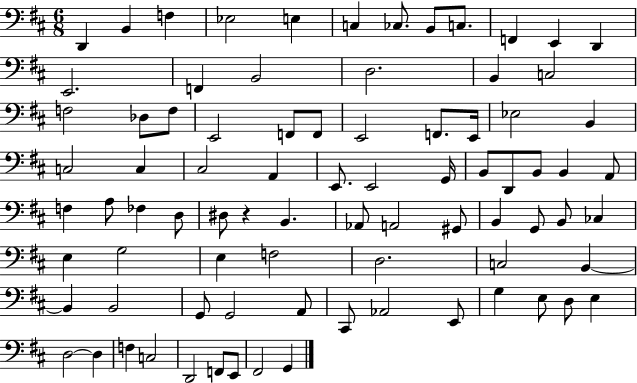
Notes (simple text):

D2/q B2/q F3/q Eb3/h E3/q C3/q Cb3/e. B2/e C3/e. F2/q E2/q D2/q E2/h. F2/q B2/h D3/h. B2/q C3/h F3/h Db3/e F3/e E2/h F2/e F2/e E2/h F2/e. E2/s Eb3/h B2/q C3/h C3/q C#3/h A2/q E2/e. E2/h G2/s B2/e D2/e B2/e B2/q A2/e F3/q A3/e Fb3/q D3/e D#3/e R/q B2/q. Ab2/e A2/h G#2/e B2/q G2/e B2/e Cb3/q E3/q G3/h E3/q F3/h D3/h. C3/h B2/q B2/q B2/h G2/e G2/h A2/e C#2/e Ab2/h E2/e G3/q E3/e D3/e E3/q D3/h D3/q F3/q C3/h D2/h F2/e E2/e F#2/h G2/q